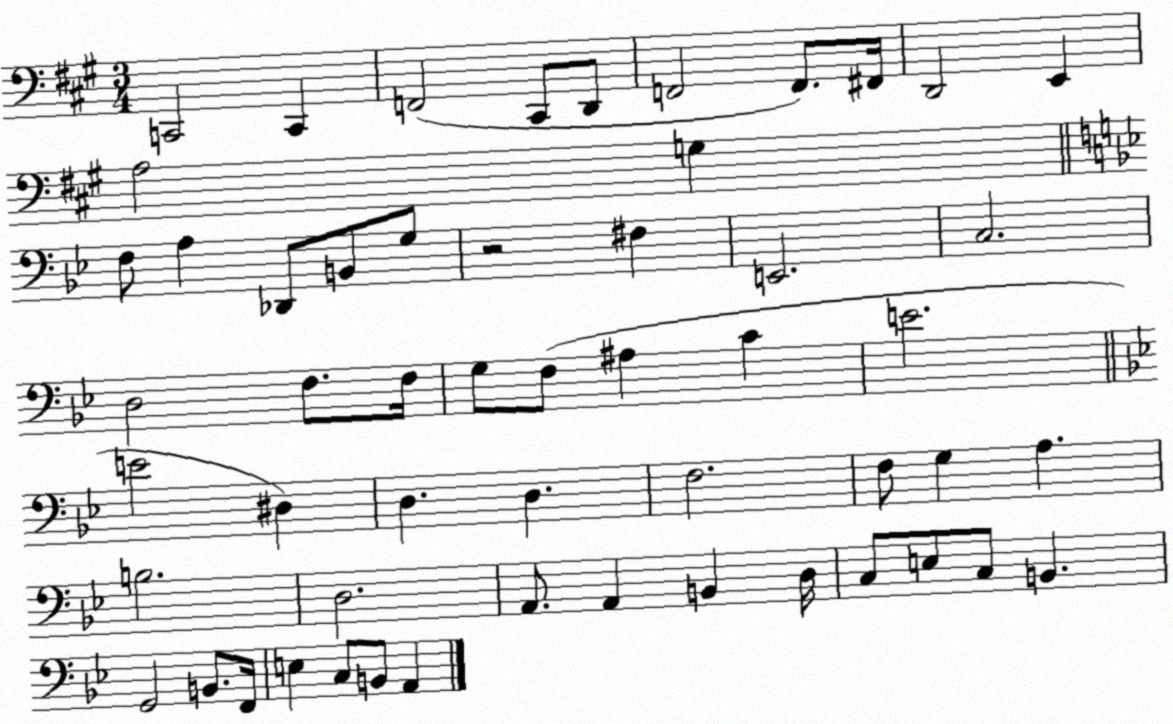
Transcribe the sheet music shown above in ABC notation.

X:1
T:
M:3/4
L:1/8
K:A clef=bass
=C,,4 =C,,2 | (=F,,4 C,, D,, | =F,,4 =F,,3/2) ^F,,/2 | D,,4 E,,2 |
A,4 =G,2 ||
K:Bb clef=bass
F, A,2 _D,, =B,, G, | z4 ^F,2 | =E,,6 | C,6 |
D,4 F,3/2 F,/2 | G, (F, ^A,2 C2 | =E6 ||
K:Bb clef=bass
=E4 ^D,2) | D,3 D,3 | F,6 | F, G,2 A,3 |
=B,6 | D,6 | A,,3/2 A,,2 =B,,2 D,/2 | C, =E, C, =B,,3 |
G,,4 =B,,3/2 F,,/2 | =E,2 C, =B,, A,,2 |]